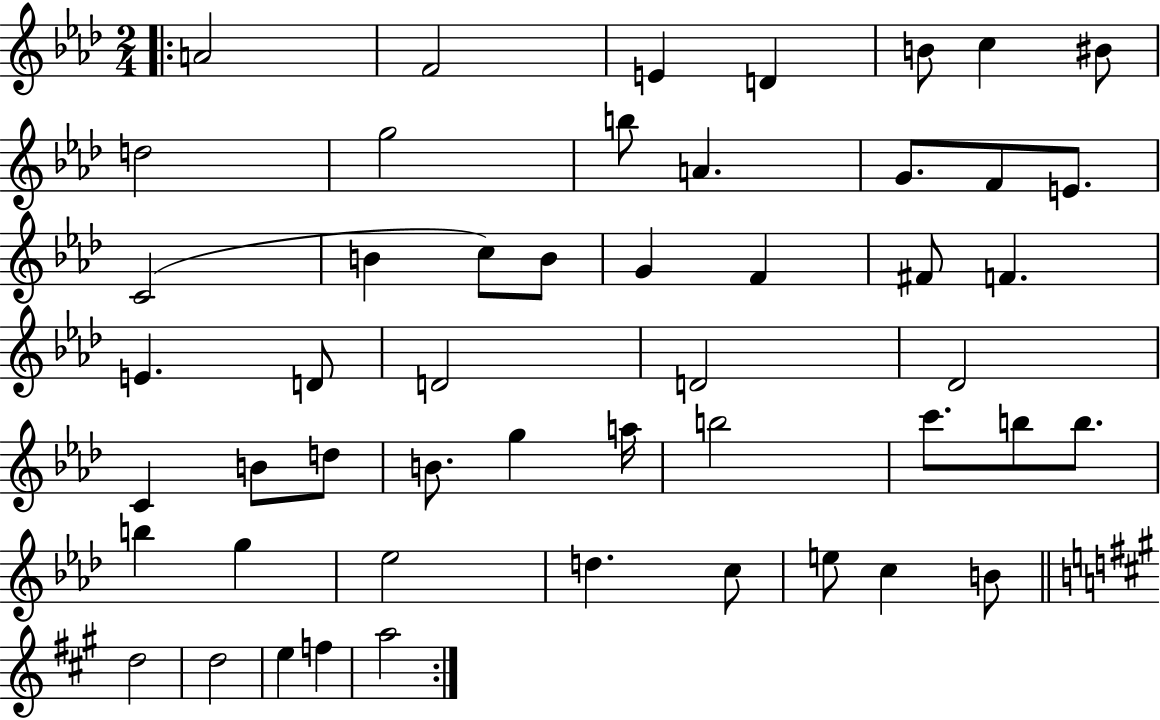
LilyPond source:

{
  \clef treble
  \numericTimeSignature
  \time 2/4
  \key aes \major
  \repeat volta 2 { \bar ".|:" a'2 | f'2 | e'4 d'4 | b'8 c''4 bis'8 | \break d''2 | g''2 | b''8 a'4. | g'8. f'8 e'8. | \break c'2( | b'4 c''8) b'8 | g'4 f'4 | fis'8 f'4. | \break e'4. d'8 | d'2 | d'2 | des'2 | \break c'4 b'8 d''8 | b'8. g''4 a''16 | b''2 | c'''8. b''8 b''8. | \break b''4 g''4 | ees''2 | d''4. c''8 | e''8 c''4 b'8 | \break \bar "||" \break \key a \major d''2 | d''2 | e''4 f''4 | a''2 | \break }
}